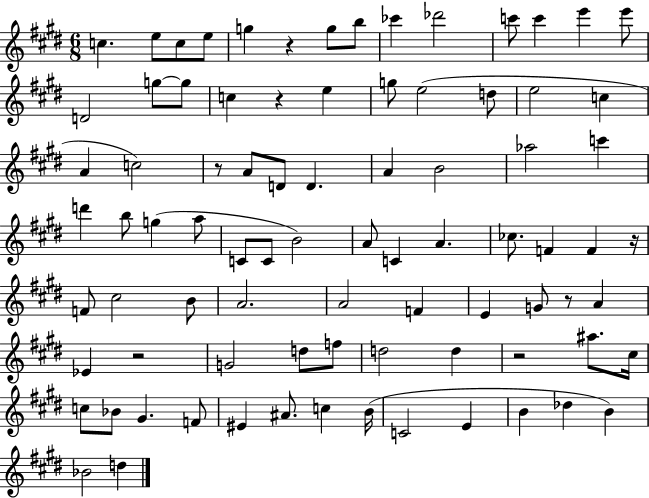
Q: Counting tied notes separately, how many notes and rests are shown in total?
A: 84